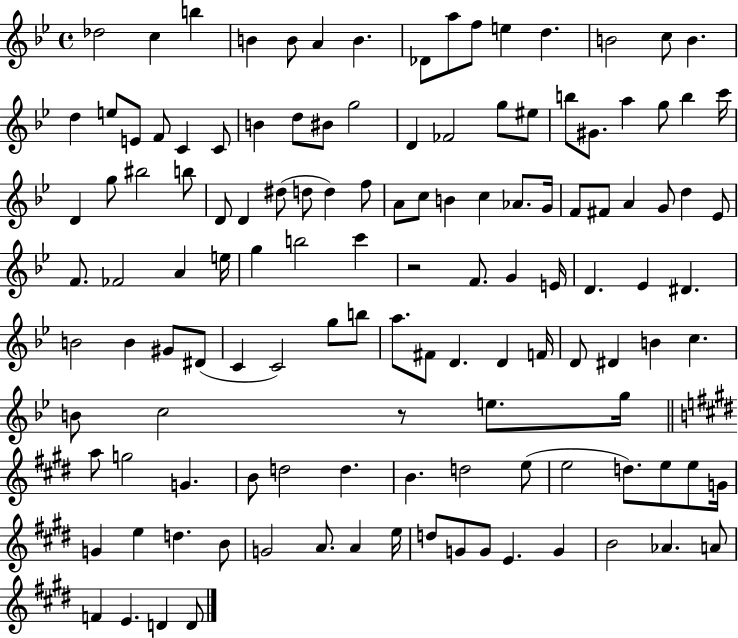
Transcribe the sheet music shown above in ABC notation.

X:1
T:
M:C
L:1/8
K:Bb
_d4 c2 =b2 | =B2 =B A2 =B3 | _D a f =e2 =d3 | =B4 c =B3 |
d2 =e =E F C2 C | =B2 d ^B g4 | D2 _F4 g ^e | =b ^G3/2 a2 =g =b2 c'/2 |
D2 g ^b4 =b | D D2 (^d =d =d2) f | A c =B2 c2 _A3/2 G/2 | F ^F A2 G d2 E |
F3/2 _F4 A2 =e/2 | g2 =b4 c'2 | z4 F3/2 G2 =E/2 | D3 E2 ^D3 |
=B4 =B2 ^G (^D | C2 C4) g =b | a3/2 ^F D3 D2 =F/2 | D ^D2 =B2 c3 |
=B c4 z =e3/2 g/2 ||
K:E
a =g4 =G3 | B =d4 =d3 | B3 =d4 (e | e4 =d3/2) e e =G/2 |
=G2 e2 =d3 B | =G4 A3/2 A2 e/2 | =d =G =G E3 =G2 | B4 _A3 =A |
=F2 E3 =D2 =D |]